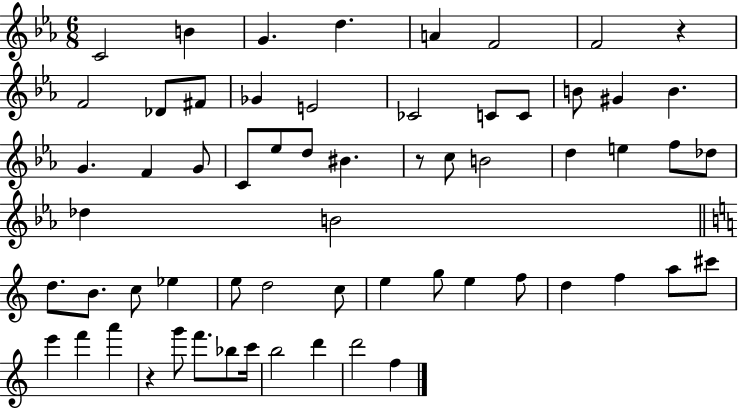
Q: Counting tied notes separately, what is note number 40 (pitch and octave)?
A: C5